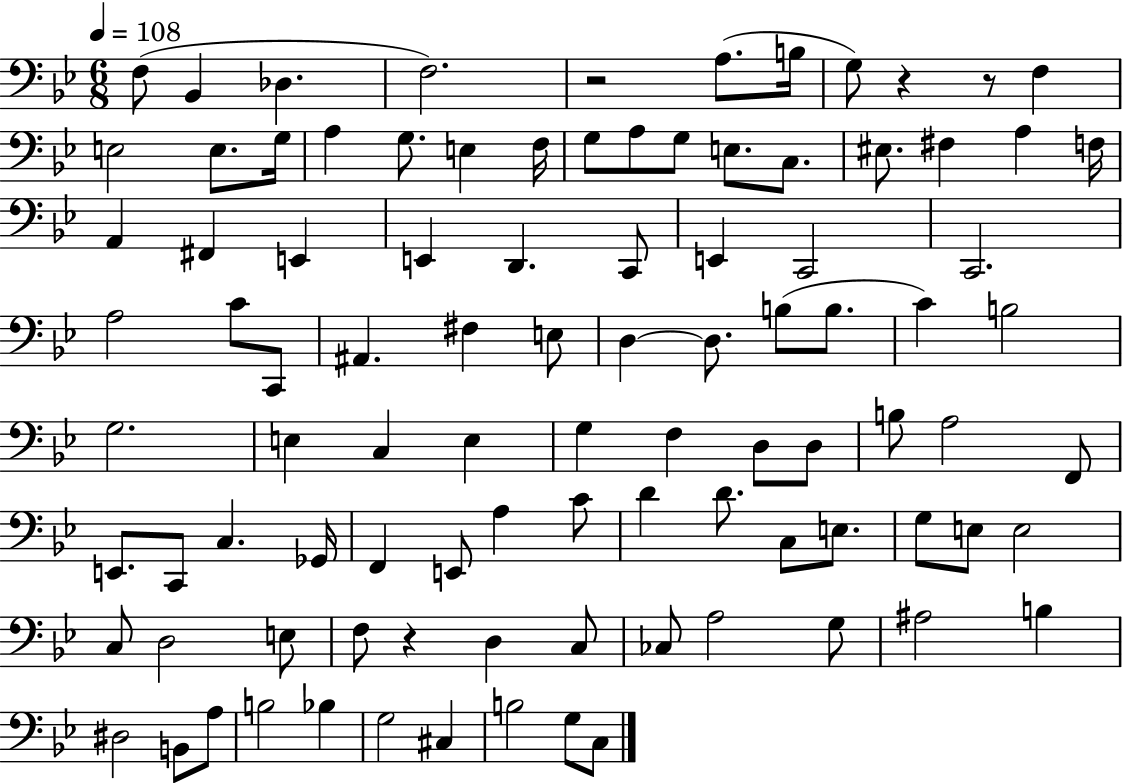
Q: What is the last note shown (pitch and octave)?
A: C3